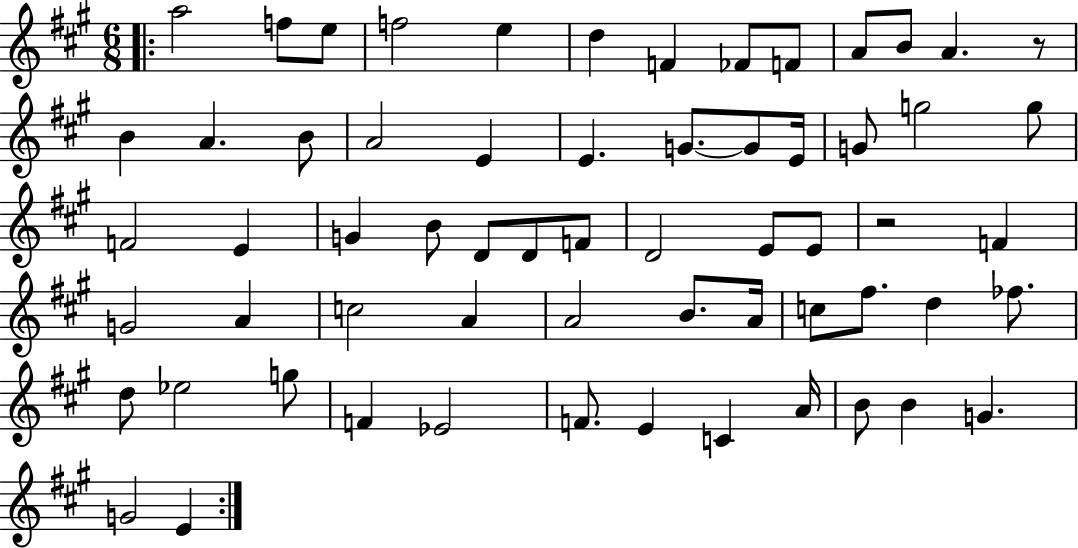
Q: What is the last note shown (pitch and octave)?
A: E4